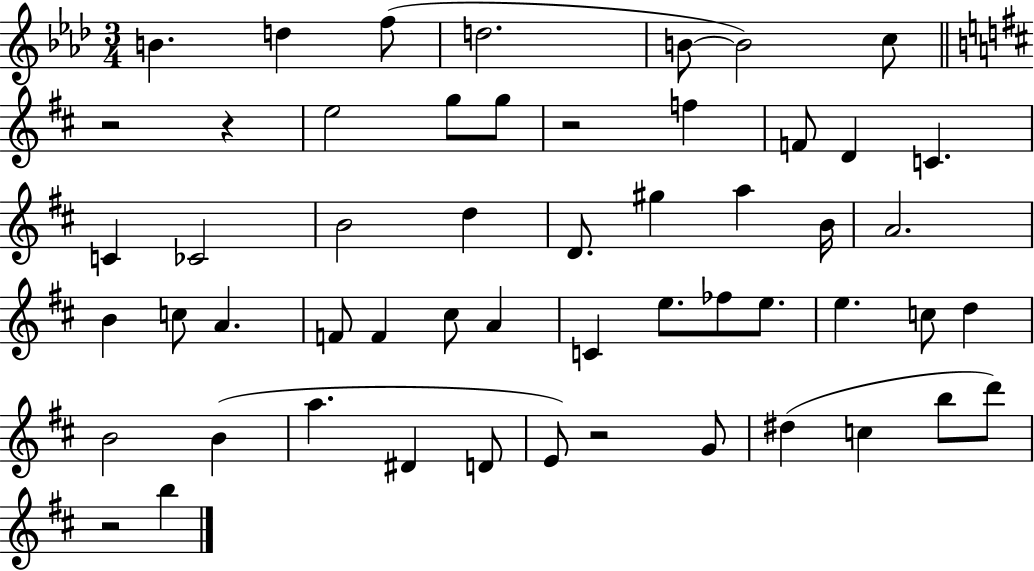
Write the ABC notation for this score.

X:1
T:
M:3/4
L:1/8
K:Ab
=B3 =d2 (f | =d6 | =B- =B4) c ||
K:Bm
z4 z2 | e4 g g | z4 =f2 | =F D2 =C3 |
=C2 _C4 | B4 d2 | D3/2 ^g2 a2 B/2 | A6 |
B2 =c A3 | =F =F2 c A2 | =C2 e3/2 _f e3/2 | e3 =c d2 |
B4 (B2 | a3 ^D2 =D | E) z4 G | (^d2 =c2 b =d') |
z4 b2 |]